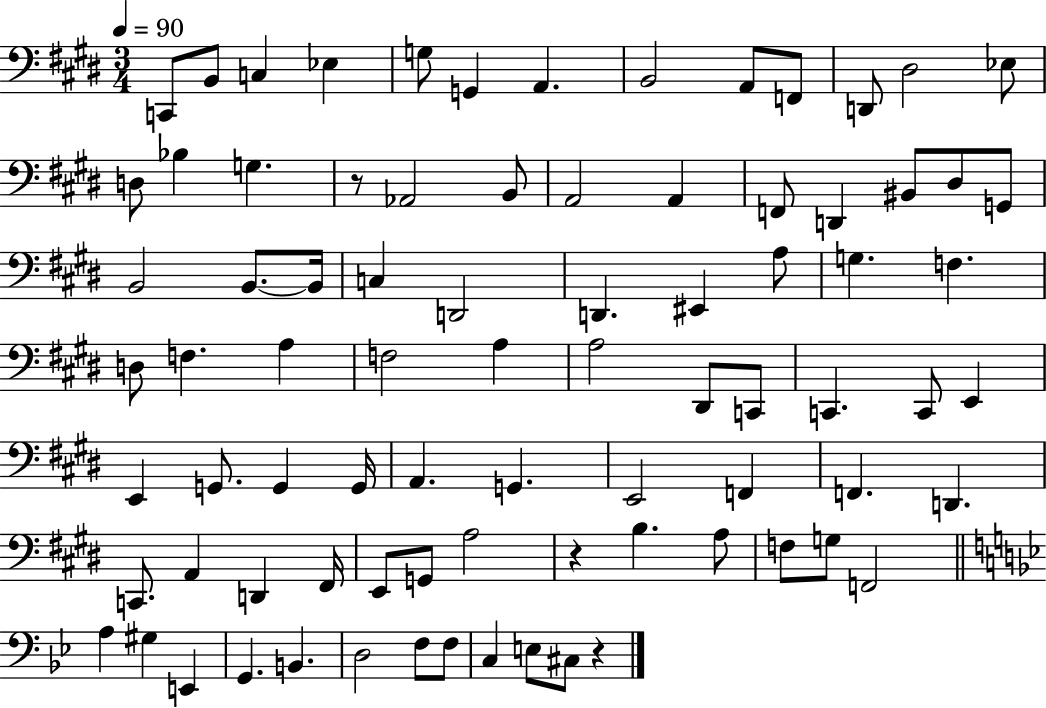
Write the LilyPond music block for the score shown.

{
  \clef bass
  \numericTimeSignature
  \time 3/4
  \key e \major
  \tempo 4 = 90
  c,8 b,8 c4 ees4 | g8 g,4 a,4. | b,2 a,8 f,8 | d,8 dis2 ees8 | \break d8 bes4 g4. | r8 aes,2 b,8 | a,2 a,4 | f,8 d,4 bis,8 dis8 g,8 | \break b,2 b,8.~ b,16 | c4 d,2 | d,4. eis,4 a8 | g4. f4. | \break d8 f4. a4 | f2 a4 | a2 dis,8 c,8 | c,4. c,8 e,4 | \break e,4 g,8. g,4 g,16 | a,4. g,4. | e,2 f,4 | f,4. d,4. | \break c,8. a,4 d,4 fis,16 | e,8 g,8 a2 | r4 b4. a8 | f8 g8 f,2 | \break \bar "||" \break \key bes \major a4 gis4 e,4 | g,4. b,4. | d2 f8 f8 | c4 e8 cis8 r4 | \break \bar "|."
}